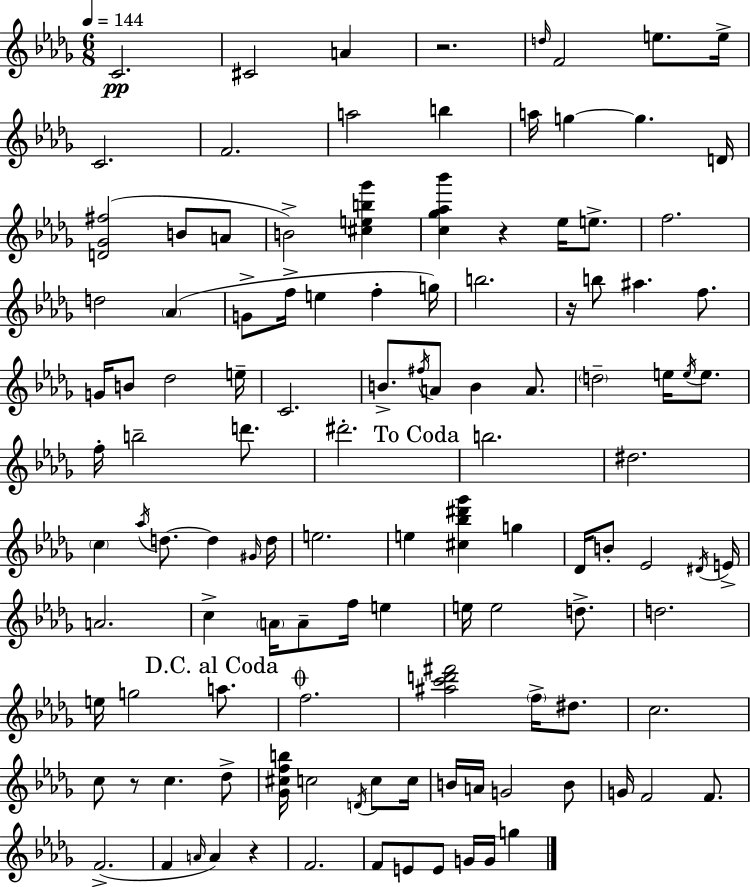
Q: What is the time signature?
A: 6/8